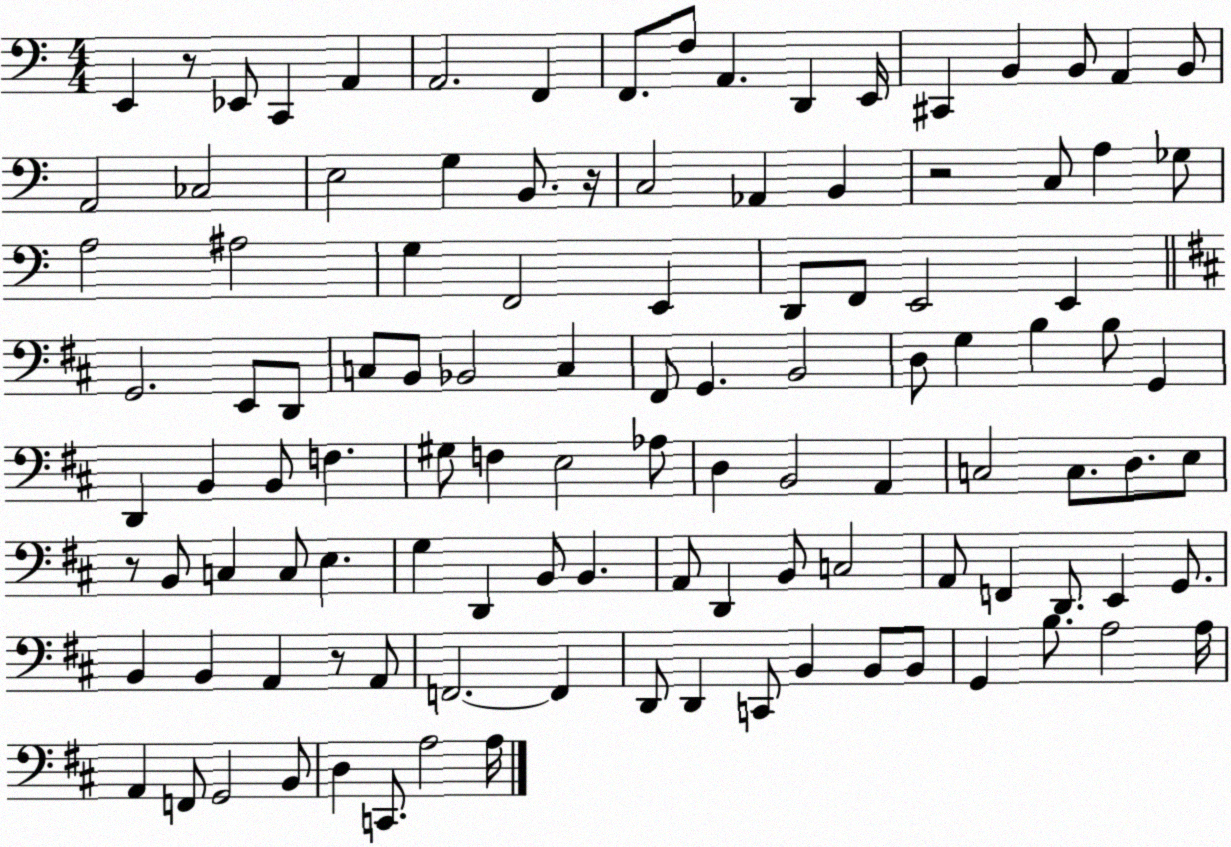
X:1
T:
M:4/4
L:1/8
K:C clef=bass
E,,2 z _E,, C,,2 A,,2 | A,,6 F,,2 | F,,3/2 F, A,,3 D,,2 E,,/2 | ^C,,2 B,,2 B,, A,,2 B,, |
A,,4 _C,4 | E,4 G,2 B,,3/2 z/2 | C,4 _A,,2 B,,2 | z4 C, A,2 _G, |
A,4 ^A,4 | G,2 F,,4 E,,2 | D,, F,, E,,4 E,,2 ||
K:Bm clef=bass
G,,6 E,, D,, | =C, B,, _B,,4 =C,2 | F,, G,,3 B,,4 | D, G,2 B,2 B, G,,2 |
D,,2 B,,2 B,, =F,3 | ^G, =F,2 E,4 _A, | D,2 B,,4 A,,2 | =C,4 =C,3/2 D,3/2 E, |
z B,, =C,2 =C, E,3 | G,2 D,,2 B,, B,,3 | A,, D,,2 B,, =C,4 | A,, =F,,2 D,,3/2 E,,2 G,,3/2 |
B,,2 B,,2 A,,2 z A,, | =F,,6- =F,,2 | D,, D,,2 =C,, B,,2 B,, B,, | G,,2 B,3/2 A,4 A,/2 |
A,,2 =F,, G,,4 B,, | D,2 =C,,3/2 A,4 A,/2 |]